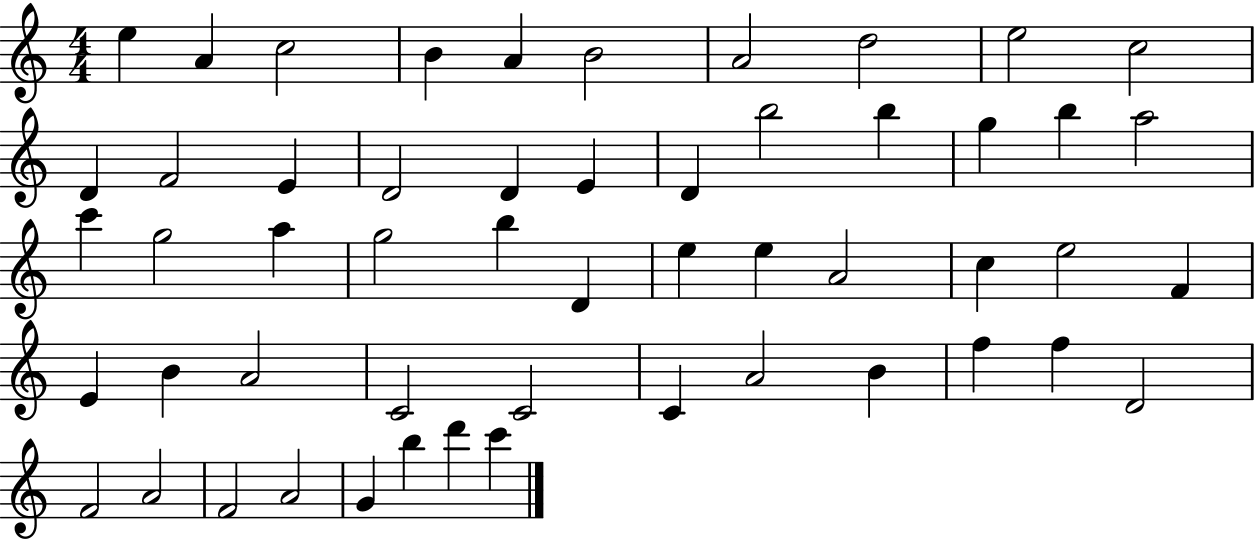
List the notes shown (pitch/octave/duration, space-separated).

E5/q A4/q C5/h B4/q A4/q B4/h A4/h D5/h E5/h C5/h D4/q F4/h E4/q D4/h D4/q E4/q D4/q B5/h B5/q G5/q B5/q A5/h C6/q G5/h A5/q G5/h B5/q D4/q E5/q E5/q A4/h C5/q E5/h F4/q E4/q B4/q A4/h C4/h C4/h C4/q A4/h B4/q F5/q F5/q D4/h F4/h A4/h F4/h A4/h G4/q B5/q D6/q C6/q